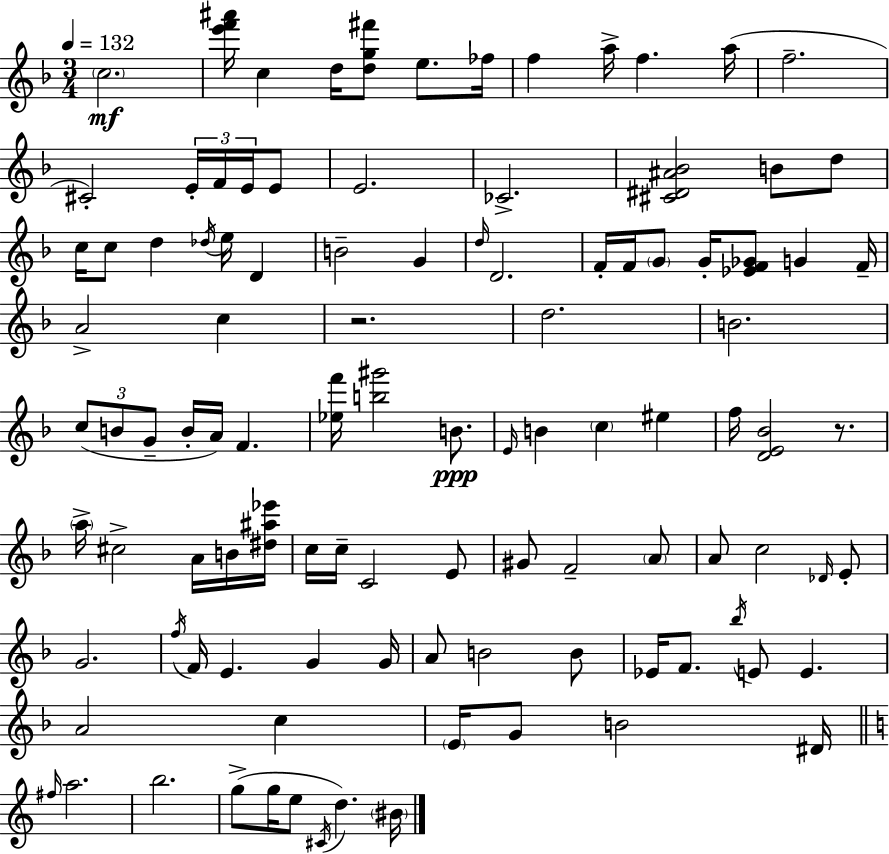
{
  \clef treble
  \numericTimeSignature
  \time 3/4
  \key d \minor
  \tempo 4 = 132
  \parenthesize c''2.\mf | <e''' f''' ais'''>16 c''4 d''16 <d'' g'' fis'''>8 e''8. fes''16 | f''4 a''16-> f''4. a''16( | f''2.-- | \break cis'2-.) \tuplet 3/2 { e'16-. f'16 e'16 } e'8 | e'2. | ces'2.-> | <cis' dis' ais' bes'>2 b'8 d''8 | \break c''16 c''8 d''4 \acciaccatura { des''16 } e''16 d'4 | b'2-- g'4 | \grace { d''16 } d'2. | f'16-. f'16 \parenthesize g'8 g'16-. <ees' f' ges'>8 g'4 f'16-- | \break a'2-> c''4 | r2. | d''2. | b'2. | \break \tuplet 3/2 { c''8( b'8 g'8-- } b'16-. a'16) f'4. | <ees'' f'''>16 <b'' gis'''>2 b'8.\ppp | \grace { e'16 } b'4 \parenthesize c''4 eis''4 | f''16 <d' e' bes'>2 r8. | \break \parenthesize a''16-> cis''2-> a'16 b'16 <dis'' ais'' ees'''>16 | c''16 c''16-- c'2 e'8 | gis'8 f'2-- \parenthesize a'8 | a'8 c''2 \grace { des'16 } e'8-. | \break g'2. | \acciaccatura { f''16 } f'16 e'4. g'4 g'16 | a'8 b'2 b'8 | ees'16 f'8. \acciaccatura { bes''16 } e'8 e'4. | \break a'2 c''4 | \parenthesize e'16 g'8 b'2 dis'16 | \bar "||" \break \key a \minor \grace { fis''16 } a''2. | b''2. | g''8->( g''16 e''8 \acciaccatura { cis'16 } d''4.) \parenthesize bis'16 | \bar "|."
}